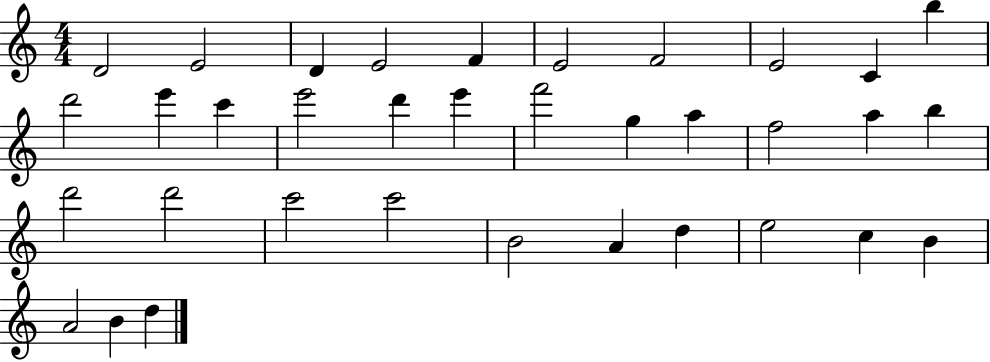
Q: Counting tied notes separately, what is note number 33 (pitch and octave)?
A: A4